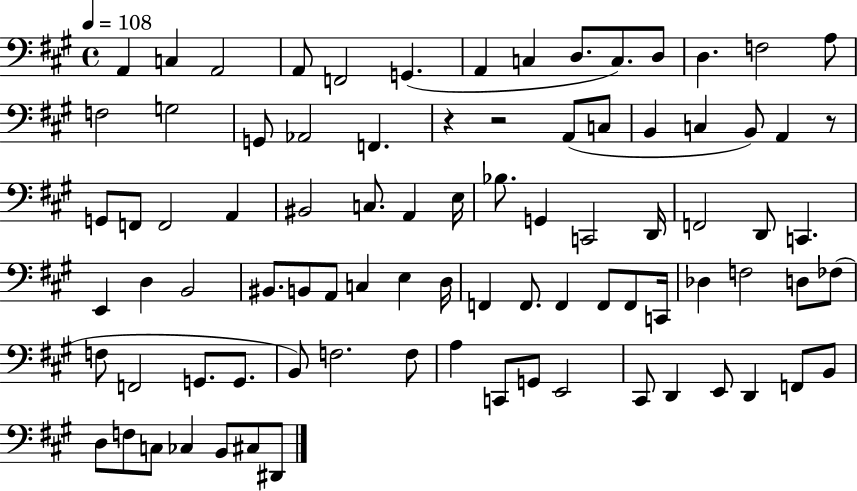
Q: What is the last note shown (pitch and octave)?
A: D#2